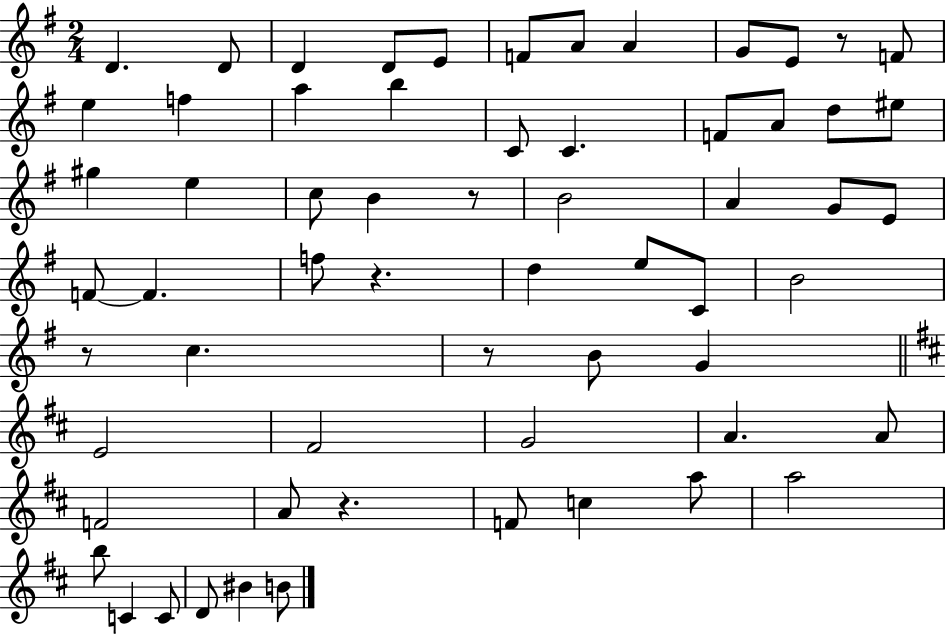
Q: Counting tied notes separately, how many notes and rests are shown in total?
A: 62